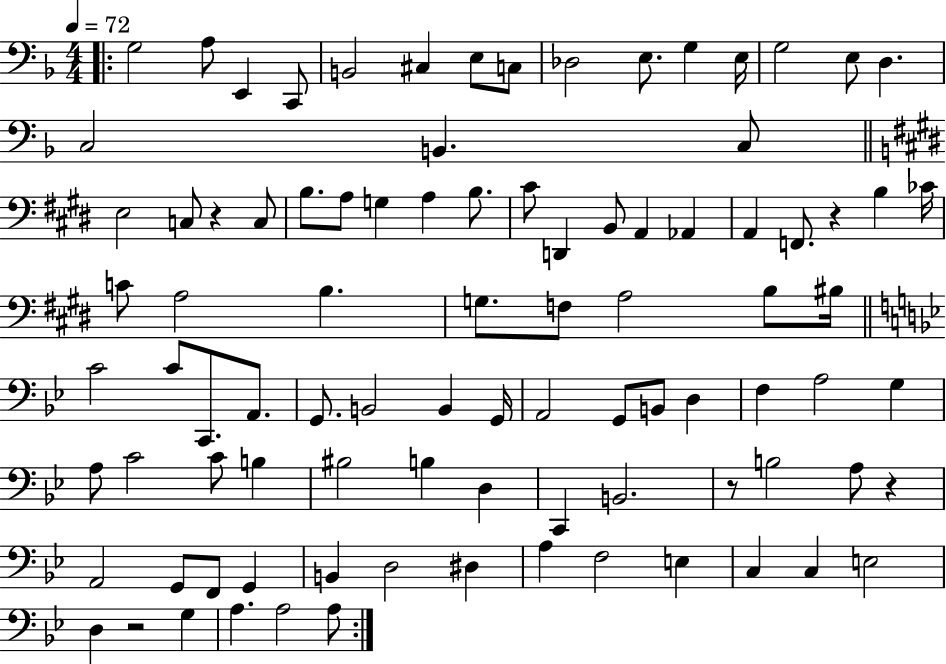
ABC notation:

X:1
T:
M:4/4
L:1/8
Q:1/4=72
K:F clef=bass
|: G,4 A, E,,2 C,, | =B,,4 ^C,2 E, =C, | _D,4 E,3/2 G,2 E,/2 | G,4 E, D,3 |
C,4 =B,,3 C, ||
K:E clef=bass
E,4 =C, z2 =C, | B,3/2 A, =G,2 A,2 B,3/2 | C =D,,2 B,, A,,2 _A,,2 | A,,2 =F,,3/2 z2 B,2 _C/2 |
=C A,4 B,3 | =G,3/2 =F, A,4 B, ^B,/2 ||
K:Bb clef=bass
C4 C C,,3/2 A,,3/2 | G,,3/2 =B,,4 =B,,2 G,,/2 | A,,4 G,, =B,, D,2 | F,2 A,4 G,2 |
A, C4 C =B,2 | ^B,4 =B,2 D,2 | C,,2 =B,,6 | z =B,4 A, z2 |
A,,4 G,, F,, G,,2 | =B,,2 D,4 ^D,2 | A,2 F,4 =E,2 | C,2 C,2 =E,4 |
D,2 z4 G,2 | A,3 A,4 A, :|